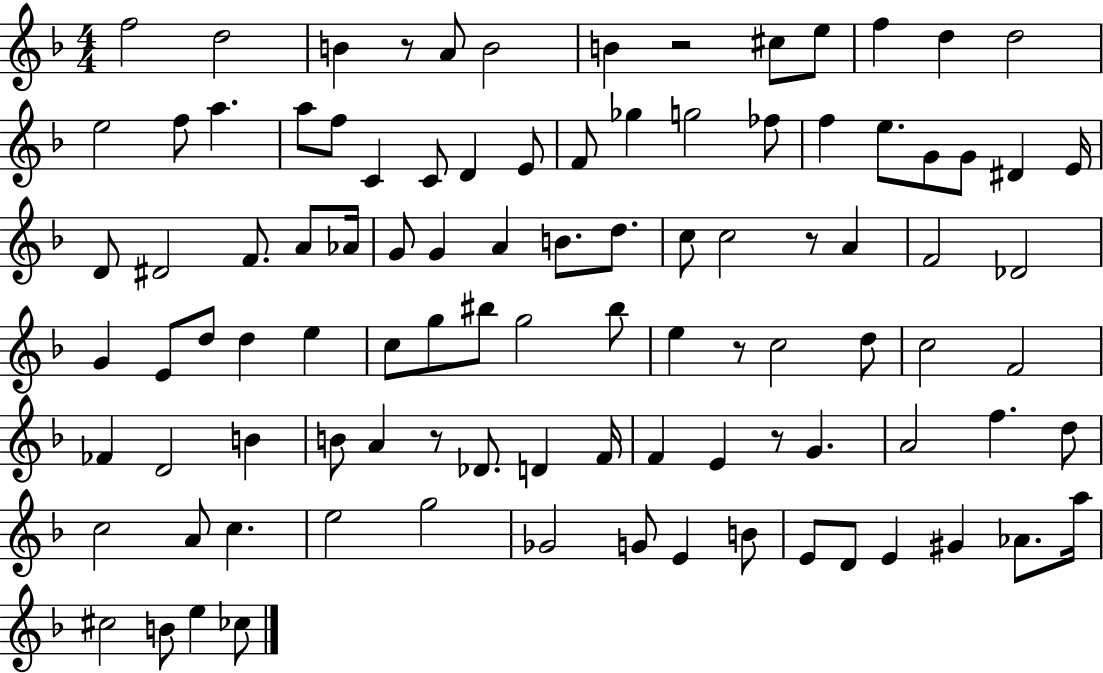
X:1
T:
M:4/4
L:1/8
K:F
f4 d4 | =B2 z A =B4 | =B2 z4 ^c e | f2 d2 d4 |
e4 f a3 | a f C2 C D2 E | F _g2 =g4 _f | f2 e3/2 G G ^D2 E/2 |
D ^D4 F3/2 A _A/2 | G G2 A2 =B3/2 d3/2 | c c4 z A2 | F4 _D4 |
G2 E d d2 e2 | c g ^b g4 ^b | e2 z c4 d | c4 F4 |
_F2 D4 =B2 | =B A2 z _D3/2 =D2 F/2 | F2 E2 z G3 | A4 f3 d |
c4 A c3 | e4 g4 | _G4 =G E2 =B | E D E2 ^G2 _A3/2 =a/2 |
^c4 =B e2 _c |]